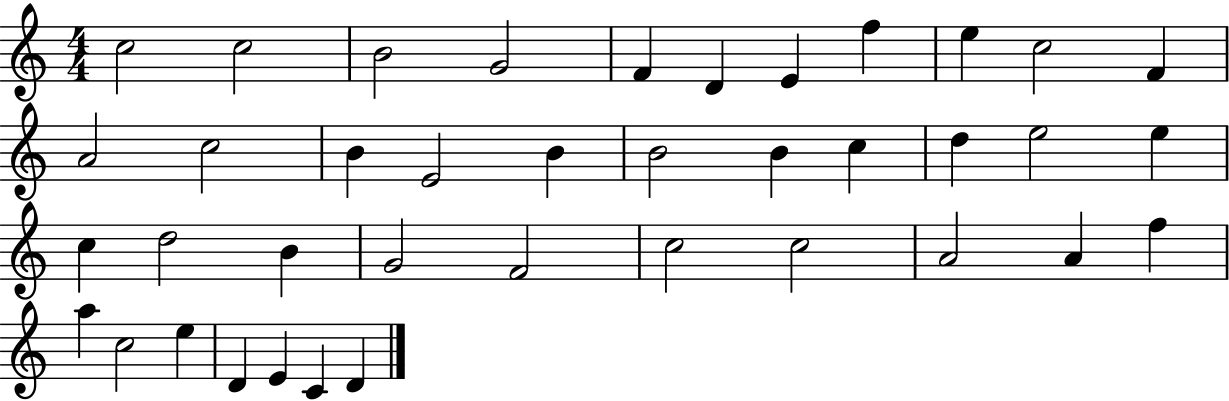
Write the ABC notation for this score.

X:1
T:
M:4/4
L:1/8
K:C
c4 c4 | B4 G4 | F2 D2 E2 f2 | e2 c4 F2 |
A4 c4 | B2 E4 B2 | B4 B2 c2 | d2 e4 e2 |
c2 d4 B2 | G4 F4 | c4 c4 | A4 A2 f2 |
a2 c4 e2 | D2 E2 C2 D2 |]